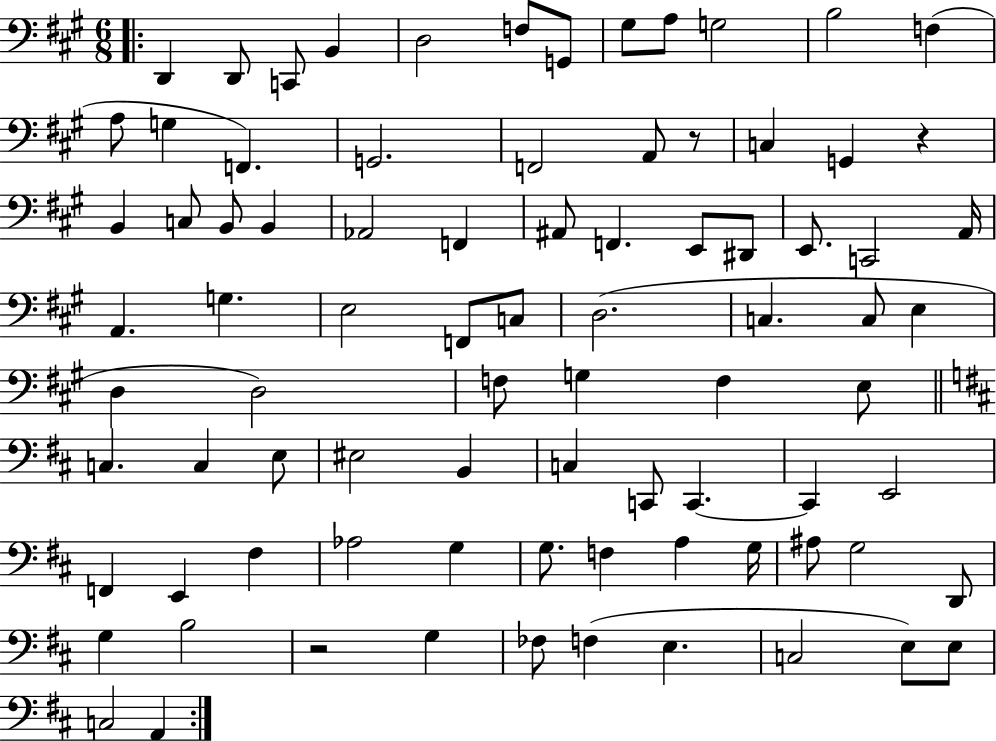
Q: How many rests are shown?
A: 3